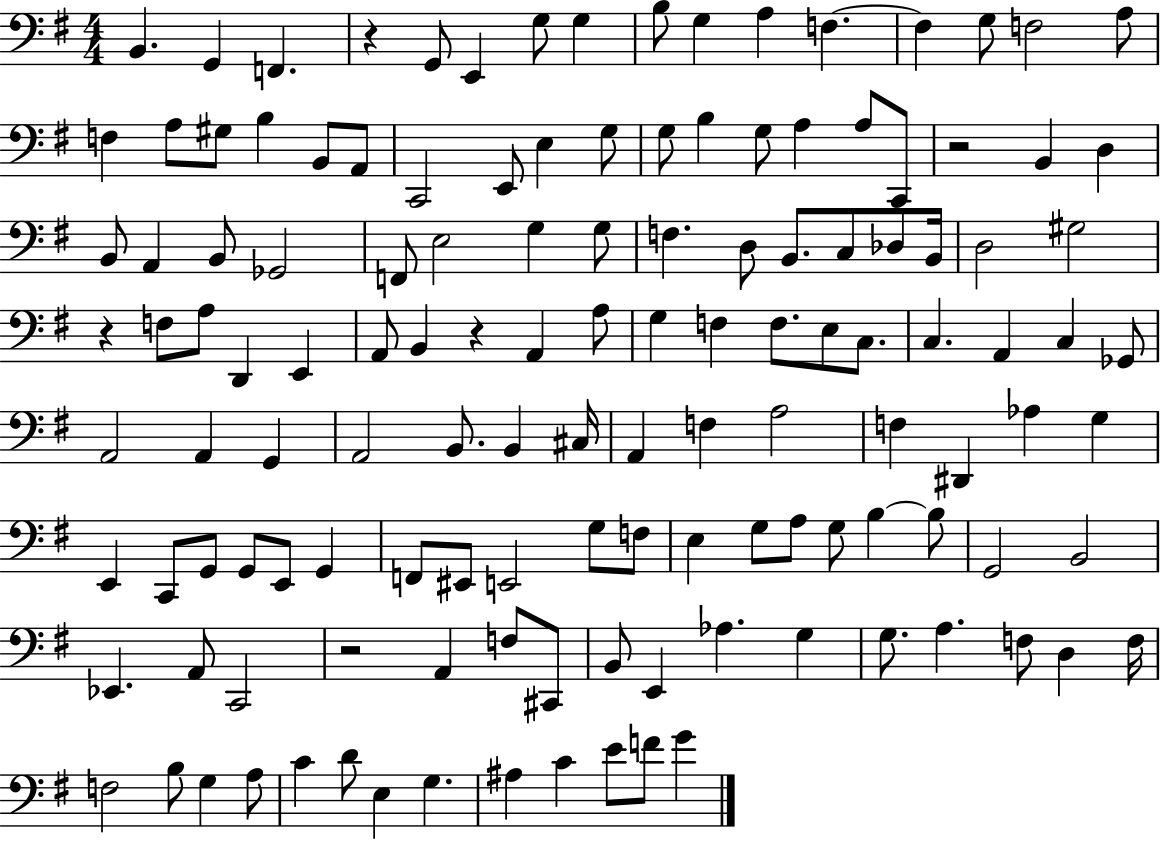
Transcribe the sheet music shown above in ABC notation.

X:1
T:
M:4/4
L:1/8
K:G clef=bass
B,,3 G,,2 =F,,3 | z2 G,, E,,2 G, G,2 | B, G,2 A,2 =F,3- | =F,2 G, =F,4 A, |
=F,2 A, ^G, B,2 B,, A,, | C,,4 E,, E,2 G, | G, B,2 G, A,2 A, C,, | z4 B,,2 D,2 |
B,, A,,2 B,, _G,,4 | =F,, E,4 G,2 G, | =F,3 D, B,,3/2 C, _D, B,,/2 | D,4 ^G,4 |
z2 =F, A, D,,2 E,,2 | A,, B,,2 z2 A,,2 A, | G,2 =F,2 =F,3/2 E, C,3/2 | C,3 A,,2 C,2 _G,, |
A,,4 A,,2 G,,2 | A,,4 B,,3/2 B,,2 ^C,/2 | A,,2 =F,2 A,4 | =F,2 ^D,,2 _A,2 G,2 |
E,,2 C,, G,, G,, E,, G,,2 | =F,, ^E,, =E,,4 G, =F, | E,2 G, A, G, B,2- B, | G,,4 B,,4 |
_E,,3 A,, C,,4 | z4 A,,2 =F, ^C,, | B,, E,,2 _A,3 G,2 | G,3/2 A,3 =F, D,2 =F,/2 |
=F,4 B, G,2 A, | C2 D E,2 G,3 | ^A,2 C2 E =F G2 |]